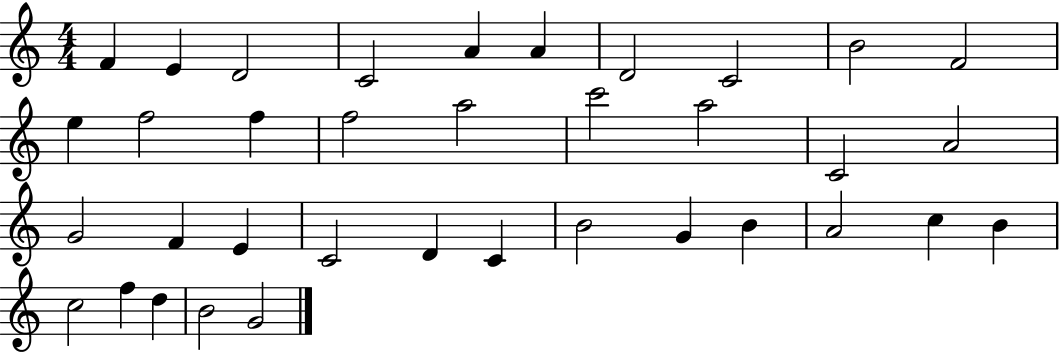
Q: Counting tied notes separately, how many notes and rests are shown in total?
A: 36